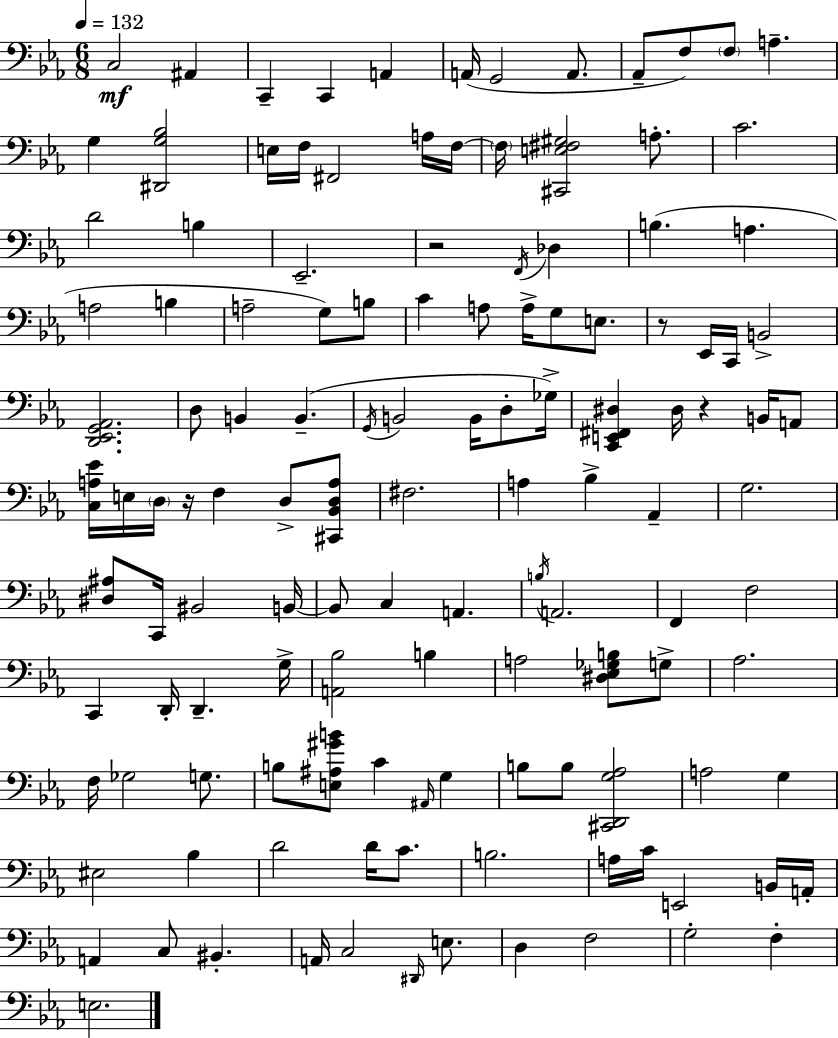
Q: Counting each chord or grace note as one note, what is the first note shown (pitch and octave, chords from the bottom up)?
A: C3